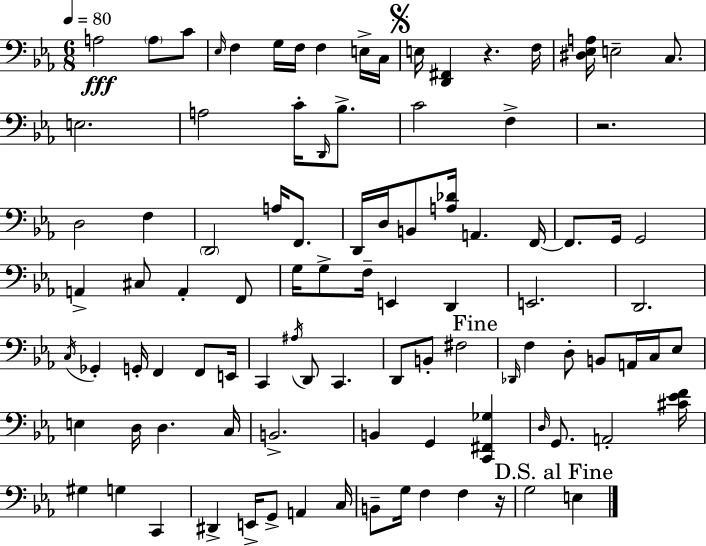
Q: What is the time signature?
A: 6/8